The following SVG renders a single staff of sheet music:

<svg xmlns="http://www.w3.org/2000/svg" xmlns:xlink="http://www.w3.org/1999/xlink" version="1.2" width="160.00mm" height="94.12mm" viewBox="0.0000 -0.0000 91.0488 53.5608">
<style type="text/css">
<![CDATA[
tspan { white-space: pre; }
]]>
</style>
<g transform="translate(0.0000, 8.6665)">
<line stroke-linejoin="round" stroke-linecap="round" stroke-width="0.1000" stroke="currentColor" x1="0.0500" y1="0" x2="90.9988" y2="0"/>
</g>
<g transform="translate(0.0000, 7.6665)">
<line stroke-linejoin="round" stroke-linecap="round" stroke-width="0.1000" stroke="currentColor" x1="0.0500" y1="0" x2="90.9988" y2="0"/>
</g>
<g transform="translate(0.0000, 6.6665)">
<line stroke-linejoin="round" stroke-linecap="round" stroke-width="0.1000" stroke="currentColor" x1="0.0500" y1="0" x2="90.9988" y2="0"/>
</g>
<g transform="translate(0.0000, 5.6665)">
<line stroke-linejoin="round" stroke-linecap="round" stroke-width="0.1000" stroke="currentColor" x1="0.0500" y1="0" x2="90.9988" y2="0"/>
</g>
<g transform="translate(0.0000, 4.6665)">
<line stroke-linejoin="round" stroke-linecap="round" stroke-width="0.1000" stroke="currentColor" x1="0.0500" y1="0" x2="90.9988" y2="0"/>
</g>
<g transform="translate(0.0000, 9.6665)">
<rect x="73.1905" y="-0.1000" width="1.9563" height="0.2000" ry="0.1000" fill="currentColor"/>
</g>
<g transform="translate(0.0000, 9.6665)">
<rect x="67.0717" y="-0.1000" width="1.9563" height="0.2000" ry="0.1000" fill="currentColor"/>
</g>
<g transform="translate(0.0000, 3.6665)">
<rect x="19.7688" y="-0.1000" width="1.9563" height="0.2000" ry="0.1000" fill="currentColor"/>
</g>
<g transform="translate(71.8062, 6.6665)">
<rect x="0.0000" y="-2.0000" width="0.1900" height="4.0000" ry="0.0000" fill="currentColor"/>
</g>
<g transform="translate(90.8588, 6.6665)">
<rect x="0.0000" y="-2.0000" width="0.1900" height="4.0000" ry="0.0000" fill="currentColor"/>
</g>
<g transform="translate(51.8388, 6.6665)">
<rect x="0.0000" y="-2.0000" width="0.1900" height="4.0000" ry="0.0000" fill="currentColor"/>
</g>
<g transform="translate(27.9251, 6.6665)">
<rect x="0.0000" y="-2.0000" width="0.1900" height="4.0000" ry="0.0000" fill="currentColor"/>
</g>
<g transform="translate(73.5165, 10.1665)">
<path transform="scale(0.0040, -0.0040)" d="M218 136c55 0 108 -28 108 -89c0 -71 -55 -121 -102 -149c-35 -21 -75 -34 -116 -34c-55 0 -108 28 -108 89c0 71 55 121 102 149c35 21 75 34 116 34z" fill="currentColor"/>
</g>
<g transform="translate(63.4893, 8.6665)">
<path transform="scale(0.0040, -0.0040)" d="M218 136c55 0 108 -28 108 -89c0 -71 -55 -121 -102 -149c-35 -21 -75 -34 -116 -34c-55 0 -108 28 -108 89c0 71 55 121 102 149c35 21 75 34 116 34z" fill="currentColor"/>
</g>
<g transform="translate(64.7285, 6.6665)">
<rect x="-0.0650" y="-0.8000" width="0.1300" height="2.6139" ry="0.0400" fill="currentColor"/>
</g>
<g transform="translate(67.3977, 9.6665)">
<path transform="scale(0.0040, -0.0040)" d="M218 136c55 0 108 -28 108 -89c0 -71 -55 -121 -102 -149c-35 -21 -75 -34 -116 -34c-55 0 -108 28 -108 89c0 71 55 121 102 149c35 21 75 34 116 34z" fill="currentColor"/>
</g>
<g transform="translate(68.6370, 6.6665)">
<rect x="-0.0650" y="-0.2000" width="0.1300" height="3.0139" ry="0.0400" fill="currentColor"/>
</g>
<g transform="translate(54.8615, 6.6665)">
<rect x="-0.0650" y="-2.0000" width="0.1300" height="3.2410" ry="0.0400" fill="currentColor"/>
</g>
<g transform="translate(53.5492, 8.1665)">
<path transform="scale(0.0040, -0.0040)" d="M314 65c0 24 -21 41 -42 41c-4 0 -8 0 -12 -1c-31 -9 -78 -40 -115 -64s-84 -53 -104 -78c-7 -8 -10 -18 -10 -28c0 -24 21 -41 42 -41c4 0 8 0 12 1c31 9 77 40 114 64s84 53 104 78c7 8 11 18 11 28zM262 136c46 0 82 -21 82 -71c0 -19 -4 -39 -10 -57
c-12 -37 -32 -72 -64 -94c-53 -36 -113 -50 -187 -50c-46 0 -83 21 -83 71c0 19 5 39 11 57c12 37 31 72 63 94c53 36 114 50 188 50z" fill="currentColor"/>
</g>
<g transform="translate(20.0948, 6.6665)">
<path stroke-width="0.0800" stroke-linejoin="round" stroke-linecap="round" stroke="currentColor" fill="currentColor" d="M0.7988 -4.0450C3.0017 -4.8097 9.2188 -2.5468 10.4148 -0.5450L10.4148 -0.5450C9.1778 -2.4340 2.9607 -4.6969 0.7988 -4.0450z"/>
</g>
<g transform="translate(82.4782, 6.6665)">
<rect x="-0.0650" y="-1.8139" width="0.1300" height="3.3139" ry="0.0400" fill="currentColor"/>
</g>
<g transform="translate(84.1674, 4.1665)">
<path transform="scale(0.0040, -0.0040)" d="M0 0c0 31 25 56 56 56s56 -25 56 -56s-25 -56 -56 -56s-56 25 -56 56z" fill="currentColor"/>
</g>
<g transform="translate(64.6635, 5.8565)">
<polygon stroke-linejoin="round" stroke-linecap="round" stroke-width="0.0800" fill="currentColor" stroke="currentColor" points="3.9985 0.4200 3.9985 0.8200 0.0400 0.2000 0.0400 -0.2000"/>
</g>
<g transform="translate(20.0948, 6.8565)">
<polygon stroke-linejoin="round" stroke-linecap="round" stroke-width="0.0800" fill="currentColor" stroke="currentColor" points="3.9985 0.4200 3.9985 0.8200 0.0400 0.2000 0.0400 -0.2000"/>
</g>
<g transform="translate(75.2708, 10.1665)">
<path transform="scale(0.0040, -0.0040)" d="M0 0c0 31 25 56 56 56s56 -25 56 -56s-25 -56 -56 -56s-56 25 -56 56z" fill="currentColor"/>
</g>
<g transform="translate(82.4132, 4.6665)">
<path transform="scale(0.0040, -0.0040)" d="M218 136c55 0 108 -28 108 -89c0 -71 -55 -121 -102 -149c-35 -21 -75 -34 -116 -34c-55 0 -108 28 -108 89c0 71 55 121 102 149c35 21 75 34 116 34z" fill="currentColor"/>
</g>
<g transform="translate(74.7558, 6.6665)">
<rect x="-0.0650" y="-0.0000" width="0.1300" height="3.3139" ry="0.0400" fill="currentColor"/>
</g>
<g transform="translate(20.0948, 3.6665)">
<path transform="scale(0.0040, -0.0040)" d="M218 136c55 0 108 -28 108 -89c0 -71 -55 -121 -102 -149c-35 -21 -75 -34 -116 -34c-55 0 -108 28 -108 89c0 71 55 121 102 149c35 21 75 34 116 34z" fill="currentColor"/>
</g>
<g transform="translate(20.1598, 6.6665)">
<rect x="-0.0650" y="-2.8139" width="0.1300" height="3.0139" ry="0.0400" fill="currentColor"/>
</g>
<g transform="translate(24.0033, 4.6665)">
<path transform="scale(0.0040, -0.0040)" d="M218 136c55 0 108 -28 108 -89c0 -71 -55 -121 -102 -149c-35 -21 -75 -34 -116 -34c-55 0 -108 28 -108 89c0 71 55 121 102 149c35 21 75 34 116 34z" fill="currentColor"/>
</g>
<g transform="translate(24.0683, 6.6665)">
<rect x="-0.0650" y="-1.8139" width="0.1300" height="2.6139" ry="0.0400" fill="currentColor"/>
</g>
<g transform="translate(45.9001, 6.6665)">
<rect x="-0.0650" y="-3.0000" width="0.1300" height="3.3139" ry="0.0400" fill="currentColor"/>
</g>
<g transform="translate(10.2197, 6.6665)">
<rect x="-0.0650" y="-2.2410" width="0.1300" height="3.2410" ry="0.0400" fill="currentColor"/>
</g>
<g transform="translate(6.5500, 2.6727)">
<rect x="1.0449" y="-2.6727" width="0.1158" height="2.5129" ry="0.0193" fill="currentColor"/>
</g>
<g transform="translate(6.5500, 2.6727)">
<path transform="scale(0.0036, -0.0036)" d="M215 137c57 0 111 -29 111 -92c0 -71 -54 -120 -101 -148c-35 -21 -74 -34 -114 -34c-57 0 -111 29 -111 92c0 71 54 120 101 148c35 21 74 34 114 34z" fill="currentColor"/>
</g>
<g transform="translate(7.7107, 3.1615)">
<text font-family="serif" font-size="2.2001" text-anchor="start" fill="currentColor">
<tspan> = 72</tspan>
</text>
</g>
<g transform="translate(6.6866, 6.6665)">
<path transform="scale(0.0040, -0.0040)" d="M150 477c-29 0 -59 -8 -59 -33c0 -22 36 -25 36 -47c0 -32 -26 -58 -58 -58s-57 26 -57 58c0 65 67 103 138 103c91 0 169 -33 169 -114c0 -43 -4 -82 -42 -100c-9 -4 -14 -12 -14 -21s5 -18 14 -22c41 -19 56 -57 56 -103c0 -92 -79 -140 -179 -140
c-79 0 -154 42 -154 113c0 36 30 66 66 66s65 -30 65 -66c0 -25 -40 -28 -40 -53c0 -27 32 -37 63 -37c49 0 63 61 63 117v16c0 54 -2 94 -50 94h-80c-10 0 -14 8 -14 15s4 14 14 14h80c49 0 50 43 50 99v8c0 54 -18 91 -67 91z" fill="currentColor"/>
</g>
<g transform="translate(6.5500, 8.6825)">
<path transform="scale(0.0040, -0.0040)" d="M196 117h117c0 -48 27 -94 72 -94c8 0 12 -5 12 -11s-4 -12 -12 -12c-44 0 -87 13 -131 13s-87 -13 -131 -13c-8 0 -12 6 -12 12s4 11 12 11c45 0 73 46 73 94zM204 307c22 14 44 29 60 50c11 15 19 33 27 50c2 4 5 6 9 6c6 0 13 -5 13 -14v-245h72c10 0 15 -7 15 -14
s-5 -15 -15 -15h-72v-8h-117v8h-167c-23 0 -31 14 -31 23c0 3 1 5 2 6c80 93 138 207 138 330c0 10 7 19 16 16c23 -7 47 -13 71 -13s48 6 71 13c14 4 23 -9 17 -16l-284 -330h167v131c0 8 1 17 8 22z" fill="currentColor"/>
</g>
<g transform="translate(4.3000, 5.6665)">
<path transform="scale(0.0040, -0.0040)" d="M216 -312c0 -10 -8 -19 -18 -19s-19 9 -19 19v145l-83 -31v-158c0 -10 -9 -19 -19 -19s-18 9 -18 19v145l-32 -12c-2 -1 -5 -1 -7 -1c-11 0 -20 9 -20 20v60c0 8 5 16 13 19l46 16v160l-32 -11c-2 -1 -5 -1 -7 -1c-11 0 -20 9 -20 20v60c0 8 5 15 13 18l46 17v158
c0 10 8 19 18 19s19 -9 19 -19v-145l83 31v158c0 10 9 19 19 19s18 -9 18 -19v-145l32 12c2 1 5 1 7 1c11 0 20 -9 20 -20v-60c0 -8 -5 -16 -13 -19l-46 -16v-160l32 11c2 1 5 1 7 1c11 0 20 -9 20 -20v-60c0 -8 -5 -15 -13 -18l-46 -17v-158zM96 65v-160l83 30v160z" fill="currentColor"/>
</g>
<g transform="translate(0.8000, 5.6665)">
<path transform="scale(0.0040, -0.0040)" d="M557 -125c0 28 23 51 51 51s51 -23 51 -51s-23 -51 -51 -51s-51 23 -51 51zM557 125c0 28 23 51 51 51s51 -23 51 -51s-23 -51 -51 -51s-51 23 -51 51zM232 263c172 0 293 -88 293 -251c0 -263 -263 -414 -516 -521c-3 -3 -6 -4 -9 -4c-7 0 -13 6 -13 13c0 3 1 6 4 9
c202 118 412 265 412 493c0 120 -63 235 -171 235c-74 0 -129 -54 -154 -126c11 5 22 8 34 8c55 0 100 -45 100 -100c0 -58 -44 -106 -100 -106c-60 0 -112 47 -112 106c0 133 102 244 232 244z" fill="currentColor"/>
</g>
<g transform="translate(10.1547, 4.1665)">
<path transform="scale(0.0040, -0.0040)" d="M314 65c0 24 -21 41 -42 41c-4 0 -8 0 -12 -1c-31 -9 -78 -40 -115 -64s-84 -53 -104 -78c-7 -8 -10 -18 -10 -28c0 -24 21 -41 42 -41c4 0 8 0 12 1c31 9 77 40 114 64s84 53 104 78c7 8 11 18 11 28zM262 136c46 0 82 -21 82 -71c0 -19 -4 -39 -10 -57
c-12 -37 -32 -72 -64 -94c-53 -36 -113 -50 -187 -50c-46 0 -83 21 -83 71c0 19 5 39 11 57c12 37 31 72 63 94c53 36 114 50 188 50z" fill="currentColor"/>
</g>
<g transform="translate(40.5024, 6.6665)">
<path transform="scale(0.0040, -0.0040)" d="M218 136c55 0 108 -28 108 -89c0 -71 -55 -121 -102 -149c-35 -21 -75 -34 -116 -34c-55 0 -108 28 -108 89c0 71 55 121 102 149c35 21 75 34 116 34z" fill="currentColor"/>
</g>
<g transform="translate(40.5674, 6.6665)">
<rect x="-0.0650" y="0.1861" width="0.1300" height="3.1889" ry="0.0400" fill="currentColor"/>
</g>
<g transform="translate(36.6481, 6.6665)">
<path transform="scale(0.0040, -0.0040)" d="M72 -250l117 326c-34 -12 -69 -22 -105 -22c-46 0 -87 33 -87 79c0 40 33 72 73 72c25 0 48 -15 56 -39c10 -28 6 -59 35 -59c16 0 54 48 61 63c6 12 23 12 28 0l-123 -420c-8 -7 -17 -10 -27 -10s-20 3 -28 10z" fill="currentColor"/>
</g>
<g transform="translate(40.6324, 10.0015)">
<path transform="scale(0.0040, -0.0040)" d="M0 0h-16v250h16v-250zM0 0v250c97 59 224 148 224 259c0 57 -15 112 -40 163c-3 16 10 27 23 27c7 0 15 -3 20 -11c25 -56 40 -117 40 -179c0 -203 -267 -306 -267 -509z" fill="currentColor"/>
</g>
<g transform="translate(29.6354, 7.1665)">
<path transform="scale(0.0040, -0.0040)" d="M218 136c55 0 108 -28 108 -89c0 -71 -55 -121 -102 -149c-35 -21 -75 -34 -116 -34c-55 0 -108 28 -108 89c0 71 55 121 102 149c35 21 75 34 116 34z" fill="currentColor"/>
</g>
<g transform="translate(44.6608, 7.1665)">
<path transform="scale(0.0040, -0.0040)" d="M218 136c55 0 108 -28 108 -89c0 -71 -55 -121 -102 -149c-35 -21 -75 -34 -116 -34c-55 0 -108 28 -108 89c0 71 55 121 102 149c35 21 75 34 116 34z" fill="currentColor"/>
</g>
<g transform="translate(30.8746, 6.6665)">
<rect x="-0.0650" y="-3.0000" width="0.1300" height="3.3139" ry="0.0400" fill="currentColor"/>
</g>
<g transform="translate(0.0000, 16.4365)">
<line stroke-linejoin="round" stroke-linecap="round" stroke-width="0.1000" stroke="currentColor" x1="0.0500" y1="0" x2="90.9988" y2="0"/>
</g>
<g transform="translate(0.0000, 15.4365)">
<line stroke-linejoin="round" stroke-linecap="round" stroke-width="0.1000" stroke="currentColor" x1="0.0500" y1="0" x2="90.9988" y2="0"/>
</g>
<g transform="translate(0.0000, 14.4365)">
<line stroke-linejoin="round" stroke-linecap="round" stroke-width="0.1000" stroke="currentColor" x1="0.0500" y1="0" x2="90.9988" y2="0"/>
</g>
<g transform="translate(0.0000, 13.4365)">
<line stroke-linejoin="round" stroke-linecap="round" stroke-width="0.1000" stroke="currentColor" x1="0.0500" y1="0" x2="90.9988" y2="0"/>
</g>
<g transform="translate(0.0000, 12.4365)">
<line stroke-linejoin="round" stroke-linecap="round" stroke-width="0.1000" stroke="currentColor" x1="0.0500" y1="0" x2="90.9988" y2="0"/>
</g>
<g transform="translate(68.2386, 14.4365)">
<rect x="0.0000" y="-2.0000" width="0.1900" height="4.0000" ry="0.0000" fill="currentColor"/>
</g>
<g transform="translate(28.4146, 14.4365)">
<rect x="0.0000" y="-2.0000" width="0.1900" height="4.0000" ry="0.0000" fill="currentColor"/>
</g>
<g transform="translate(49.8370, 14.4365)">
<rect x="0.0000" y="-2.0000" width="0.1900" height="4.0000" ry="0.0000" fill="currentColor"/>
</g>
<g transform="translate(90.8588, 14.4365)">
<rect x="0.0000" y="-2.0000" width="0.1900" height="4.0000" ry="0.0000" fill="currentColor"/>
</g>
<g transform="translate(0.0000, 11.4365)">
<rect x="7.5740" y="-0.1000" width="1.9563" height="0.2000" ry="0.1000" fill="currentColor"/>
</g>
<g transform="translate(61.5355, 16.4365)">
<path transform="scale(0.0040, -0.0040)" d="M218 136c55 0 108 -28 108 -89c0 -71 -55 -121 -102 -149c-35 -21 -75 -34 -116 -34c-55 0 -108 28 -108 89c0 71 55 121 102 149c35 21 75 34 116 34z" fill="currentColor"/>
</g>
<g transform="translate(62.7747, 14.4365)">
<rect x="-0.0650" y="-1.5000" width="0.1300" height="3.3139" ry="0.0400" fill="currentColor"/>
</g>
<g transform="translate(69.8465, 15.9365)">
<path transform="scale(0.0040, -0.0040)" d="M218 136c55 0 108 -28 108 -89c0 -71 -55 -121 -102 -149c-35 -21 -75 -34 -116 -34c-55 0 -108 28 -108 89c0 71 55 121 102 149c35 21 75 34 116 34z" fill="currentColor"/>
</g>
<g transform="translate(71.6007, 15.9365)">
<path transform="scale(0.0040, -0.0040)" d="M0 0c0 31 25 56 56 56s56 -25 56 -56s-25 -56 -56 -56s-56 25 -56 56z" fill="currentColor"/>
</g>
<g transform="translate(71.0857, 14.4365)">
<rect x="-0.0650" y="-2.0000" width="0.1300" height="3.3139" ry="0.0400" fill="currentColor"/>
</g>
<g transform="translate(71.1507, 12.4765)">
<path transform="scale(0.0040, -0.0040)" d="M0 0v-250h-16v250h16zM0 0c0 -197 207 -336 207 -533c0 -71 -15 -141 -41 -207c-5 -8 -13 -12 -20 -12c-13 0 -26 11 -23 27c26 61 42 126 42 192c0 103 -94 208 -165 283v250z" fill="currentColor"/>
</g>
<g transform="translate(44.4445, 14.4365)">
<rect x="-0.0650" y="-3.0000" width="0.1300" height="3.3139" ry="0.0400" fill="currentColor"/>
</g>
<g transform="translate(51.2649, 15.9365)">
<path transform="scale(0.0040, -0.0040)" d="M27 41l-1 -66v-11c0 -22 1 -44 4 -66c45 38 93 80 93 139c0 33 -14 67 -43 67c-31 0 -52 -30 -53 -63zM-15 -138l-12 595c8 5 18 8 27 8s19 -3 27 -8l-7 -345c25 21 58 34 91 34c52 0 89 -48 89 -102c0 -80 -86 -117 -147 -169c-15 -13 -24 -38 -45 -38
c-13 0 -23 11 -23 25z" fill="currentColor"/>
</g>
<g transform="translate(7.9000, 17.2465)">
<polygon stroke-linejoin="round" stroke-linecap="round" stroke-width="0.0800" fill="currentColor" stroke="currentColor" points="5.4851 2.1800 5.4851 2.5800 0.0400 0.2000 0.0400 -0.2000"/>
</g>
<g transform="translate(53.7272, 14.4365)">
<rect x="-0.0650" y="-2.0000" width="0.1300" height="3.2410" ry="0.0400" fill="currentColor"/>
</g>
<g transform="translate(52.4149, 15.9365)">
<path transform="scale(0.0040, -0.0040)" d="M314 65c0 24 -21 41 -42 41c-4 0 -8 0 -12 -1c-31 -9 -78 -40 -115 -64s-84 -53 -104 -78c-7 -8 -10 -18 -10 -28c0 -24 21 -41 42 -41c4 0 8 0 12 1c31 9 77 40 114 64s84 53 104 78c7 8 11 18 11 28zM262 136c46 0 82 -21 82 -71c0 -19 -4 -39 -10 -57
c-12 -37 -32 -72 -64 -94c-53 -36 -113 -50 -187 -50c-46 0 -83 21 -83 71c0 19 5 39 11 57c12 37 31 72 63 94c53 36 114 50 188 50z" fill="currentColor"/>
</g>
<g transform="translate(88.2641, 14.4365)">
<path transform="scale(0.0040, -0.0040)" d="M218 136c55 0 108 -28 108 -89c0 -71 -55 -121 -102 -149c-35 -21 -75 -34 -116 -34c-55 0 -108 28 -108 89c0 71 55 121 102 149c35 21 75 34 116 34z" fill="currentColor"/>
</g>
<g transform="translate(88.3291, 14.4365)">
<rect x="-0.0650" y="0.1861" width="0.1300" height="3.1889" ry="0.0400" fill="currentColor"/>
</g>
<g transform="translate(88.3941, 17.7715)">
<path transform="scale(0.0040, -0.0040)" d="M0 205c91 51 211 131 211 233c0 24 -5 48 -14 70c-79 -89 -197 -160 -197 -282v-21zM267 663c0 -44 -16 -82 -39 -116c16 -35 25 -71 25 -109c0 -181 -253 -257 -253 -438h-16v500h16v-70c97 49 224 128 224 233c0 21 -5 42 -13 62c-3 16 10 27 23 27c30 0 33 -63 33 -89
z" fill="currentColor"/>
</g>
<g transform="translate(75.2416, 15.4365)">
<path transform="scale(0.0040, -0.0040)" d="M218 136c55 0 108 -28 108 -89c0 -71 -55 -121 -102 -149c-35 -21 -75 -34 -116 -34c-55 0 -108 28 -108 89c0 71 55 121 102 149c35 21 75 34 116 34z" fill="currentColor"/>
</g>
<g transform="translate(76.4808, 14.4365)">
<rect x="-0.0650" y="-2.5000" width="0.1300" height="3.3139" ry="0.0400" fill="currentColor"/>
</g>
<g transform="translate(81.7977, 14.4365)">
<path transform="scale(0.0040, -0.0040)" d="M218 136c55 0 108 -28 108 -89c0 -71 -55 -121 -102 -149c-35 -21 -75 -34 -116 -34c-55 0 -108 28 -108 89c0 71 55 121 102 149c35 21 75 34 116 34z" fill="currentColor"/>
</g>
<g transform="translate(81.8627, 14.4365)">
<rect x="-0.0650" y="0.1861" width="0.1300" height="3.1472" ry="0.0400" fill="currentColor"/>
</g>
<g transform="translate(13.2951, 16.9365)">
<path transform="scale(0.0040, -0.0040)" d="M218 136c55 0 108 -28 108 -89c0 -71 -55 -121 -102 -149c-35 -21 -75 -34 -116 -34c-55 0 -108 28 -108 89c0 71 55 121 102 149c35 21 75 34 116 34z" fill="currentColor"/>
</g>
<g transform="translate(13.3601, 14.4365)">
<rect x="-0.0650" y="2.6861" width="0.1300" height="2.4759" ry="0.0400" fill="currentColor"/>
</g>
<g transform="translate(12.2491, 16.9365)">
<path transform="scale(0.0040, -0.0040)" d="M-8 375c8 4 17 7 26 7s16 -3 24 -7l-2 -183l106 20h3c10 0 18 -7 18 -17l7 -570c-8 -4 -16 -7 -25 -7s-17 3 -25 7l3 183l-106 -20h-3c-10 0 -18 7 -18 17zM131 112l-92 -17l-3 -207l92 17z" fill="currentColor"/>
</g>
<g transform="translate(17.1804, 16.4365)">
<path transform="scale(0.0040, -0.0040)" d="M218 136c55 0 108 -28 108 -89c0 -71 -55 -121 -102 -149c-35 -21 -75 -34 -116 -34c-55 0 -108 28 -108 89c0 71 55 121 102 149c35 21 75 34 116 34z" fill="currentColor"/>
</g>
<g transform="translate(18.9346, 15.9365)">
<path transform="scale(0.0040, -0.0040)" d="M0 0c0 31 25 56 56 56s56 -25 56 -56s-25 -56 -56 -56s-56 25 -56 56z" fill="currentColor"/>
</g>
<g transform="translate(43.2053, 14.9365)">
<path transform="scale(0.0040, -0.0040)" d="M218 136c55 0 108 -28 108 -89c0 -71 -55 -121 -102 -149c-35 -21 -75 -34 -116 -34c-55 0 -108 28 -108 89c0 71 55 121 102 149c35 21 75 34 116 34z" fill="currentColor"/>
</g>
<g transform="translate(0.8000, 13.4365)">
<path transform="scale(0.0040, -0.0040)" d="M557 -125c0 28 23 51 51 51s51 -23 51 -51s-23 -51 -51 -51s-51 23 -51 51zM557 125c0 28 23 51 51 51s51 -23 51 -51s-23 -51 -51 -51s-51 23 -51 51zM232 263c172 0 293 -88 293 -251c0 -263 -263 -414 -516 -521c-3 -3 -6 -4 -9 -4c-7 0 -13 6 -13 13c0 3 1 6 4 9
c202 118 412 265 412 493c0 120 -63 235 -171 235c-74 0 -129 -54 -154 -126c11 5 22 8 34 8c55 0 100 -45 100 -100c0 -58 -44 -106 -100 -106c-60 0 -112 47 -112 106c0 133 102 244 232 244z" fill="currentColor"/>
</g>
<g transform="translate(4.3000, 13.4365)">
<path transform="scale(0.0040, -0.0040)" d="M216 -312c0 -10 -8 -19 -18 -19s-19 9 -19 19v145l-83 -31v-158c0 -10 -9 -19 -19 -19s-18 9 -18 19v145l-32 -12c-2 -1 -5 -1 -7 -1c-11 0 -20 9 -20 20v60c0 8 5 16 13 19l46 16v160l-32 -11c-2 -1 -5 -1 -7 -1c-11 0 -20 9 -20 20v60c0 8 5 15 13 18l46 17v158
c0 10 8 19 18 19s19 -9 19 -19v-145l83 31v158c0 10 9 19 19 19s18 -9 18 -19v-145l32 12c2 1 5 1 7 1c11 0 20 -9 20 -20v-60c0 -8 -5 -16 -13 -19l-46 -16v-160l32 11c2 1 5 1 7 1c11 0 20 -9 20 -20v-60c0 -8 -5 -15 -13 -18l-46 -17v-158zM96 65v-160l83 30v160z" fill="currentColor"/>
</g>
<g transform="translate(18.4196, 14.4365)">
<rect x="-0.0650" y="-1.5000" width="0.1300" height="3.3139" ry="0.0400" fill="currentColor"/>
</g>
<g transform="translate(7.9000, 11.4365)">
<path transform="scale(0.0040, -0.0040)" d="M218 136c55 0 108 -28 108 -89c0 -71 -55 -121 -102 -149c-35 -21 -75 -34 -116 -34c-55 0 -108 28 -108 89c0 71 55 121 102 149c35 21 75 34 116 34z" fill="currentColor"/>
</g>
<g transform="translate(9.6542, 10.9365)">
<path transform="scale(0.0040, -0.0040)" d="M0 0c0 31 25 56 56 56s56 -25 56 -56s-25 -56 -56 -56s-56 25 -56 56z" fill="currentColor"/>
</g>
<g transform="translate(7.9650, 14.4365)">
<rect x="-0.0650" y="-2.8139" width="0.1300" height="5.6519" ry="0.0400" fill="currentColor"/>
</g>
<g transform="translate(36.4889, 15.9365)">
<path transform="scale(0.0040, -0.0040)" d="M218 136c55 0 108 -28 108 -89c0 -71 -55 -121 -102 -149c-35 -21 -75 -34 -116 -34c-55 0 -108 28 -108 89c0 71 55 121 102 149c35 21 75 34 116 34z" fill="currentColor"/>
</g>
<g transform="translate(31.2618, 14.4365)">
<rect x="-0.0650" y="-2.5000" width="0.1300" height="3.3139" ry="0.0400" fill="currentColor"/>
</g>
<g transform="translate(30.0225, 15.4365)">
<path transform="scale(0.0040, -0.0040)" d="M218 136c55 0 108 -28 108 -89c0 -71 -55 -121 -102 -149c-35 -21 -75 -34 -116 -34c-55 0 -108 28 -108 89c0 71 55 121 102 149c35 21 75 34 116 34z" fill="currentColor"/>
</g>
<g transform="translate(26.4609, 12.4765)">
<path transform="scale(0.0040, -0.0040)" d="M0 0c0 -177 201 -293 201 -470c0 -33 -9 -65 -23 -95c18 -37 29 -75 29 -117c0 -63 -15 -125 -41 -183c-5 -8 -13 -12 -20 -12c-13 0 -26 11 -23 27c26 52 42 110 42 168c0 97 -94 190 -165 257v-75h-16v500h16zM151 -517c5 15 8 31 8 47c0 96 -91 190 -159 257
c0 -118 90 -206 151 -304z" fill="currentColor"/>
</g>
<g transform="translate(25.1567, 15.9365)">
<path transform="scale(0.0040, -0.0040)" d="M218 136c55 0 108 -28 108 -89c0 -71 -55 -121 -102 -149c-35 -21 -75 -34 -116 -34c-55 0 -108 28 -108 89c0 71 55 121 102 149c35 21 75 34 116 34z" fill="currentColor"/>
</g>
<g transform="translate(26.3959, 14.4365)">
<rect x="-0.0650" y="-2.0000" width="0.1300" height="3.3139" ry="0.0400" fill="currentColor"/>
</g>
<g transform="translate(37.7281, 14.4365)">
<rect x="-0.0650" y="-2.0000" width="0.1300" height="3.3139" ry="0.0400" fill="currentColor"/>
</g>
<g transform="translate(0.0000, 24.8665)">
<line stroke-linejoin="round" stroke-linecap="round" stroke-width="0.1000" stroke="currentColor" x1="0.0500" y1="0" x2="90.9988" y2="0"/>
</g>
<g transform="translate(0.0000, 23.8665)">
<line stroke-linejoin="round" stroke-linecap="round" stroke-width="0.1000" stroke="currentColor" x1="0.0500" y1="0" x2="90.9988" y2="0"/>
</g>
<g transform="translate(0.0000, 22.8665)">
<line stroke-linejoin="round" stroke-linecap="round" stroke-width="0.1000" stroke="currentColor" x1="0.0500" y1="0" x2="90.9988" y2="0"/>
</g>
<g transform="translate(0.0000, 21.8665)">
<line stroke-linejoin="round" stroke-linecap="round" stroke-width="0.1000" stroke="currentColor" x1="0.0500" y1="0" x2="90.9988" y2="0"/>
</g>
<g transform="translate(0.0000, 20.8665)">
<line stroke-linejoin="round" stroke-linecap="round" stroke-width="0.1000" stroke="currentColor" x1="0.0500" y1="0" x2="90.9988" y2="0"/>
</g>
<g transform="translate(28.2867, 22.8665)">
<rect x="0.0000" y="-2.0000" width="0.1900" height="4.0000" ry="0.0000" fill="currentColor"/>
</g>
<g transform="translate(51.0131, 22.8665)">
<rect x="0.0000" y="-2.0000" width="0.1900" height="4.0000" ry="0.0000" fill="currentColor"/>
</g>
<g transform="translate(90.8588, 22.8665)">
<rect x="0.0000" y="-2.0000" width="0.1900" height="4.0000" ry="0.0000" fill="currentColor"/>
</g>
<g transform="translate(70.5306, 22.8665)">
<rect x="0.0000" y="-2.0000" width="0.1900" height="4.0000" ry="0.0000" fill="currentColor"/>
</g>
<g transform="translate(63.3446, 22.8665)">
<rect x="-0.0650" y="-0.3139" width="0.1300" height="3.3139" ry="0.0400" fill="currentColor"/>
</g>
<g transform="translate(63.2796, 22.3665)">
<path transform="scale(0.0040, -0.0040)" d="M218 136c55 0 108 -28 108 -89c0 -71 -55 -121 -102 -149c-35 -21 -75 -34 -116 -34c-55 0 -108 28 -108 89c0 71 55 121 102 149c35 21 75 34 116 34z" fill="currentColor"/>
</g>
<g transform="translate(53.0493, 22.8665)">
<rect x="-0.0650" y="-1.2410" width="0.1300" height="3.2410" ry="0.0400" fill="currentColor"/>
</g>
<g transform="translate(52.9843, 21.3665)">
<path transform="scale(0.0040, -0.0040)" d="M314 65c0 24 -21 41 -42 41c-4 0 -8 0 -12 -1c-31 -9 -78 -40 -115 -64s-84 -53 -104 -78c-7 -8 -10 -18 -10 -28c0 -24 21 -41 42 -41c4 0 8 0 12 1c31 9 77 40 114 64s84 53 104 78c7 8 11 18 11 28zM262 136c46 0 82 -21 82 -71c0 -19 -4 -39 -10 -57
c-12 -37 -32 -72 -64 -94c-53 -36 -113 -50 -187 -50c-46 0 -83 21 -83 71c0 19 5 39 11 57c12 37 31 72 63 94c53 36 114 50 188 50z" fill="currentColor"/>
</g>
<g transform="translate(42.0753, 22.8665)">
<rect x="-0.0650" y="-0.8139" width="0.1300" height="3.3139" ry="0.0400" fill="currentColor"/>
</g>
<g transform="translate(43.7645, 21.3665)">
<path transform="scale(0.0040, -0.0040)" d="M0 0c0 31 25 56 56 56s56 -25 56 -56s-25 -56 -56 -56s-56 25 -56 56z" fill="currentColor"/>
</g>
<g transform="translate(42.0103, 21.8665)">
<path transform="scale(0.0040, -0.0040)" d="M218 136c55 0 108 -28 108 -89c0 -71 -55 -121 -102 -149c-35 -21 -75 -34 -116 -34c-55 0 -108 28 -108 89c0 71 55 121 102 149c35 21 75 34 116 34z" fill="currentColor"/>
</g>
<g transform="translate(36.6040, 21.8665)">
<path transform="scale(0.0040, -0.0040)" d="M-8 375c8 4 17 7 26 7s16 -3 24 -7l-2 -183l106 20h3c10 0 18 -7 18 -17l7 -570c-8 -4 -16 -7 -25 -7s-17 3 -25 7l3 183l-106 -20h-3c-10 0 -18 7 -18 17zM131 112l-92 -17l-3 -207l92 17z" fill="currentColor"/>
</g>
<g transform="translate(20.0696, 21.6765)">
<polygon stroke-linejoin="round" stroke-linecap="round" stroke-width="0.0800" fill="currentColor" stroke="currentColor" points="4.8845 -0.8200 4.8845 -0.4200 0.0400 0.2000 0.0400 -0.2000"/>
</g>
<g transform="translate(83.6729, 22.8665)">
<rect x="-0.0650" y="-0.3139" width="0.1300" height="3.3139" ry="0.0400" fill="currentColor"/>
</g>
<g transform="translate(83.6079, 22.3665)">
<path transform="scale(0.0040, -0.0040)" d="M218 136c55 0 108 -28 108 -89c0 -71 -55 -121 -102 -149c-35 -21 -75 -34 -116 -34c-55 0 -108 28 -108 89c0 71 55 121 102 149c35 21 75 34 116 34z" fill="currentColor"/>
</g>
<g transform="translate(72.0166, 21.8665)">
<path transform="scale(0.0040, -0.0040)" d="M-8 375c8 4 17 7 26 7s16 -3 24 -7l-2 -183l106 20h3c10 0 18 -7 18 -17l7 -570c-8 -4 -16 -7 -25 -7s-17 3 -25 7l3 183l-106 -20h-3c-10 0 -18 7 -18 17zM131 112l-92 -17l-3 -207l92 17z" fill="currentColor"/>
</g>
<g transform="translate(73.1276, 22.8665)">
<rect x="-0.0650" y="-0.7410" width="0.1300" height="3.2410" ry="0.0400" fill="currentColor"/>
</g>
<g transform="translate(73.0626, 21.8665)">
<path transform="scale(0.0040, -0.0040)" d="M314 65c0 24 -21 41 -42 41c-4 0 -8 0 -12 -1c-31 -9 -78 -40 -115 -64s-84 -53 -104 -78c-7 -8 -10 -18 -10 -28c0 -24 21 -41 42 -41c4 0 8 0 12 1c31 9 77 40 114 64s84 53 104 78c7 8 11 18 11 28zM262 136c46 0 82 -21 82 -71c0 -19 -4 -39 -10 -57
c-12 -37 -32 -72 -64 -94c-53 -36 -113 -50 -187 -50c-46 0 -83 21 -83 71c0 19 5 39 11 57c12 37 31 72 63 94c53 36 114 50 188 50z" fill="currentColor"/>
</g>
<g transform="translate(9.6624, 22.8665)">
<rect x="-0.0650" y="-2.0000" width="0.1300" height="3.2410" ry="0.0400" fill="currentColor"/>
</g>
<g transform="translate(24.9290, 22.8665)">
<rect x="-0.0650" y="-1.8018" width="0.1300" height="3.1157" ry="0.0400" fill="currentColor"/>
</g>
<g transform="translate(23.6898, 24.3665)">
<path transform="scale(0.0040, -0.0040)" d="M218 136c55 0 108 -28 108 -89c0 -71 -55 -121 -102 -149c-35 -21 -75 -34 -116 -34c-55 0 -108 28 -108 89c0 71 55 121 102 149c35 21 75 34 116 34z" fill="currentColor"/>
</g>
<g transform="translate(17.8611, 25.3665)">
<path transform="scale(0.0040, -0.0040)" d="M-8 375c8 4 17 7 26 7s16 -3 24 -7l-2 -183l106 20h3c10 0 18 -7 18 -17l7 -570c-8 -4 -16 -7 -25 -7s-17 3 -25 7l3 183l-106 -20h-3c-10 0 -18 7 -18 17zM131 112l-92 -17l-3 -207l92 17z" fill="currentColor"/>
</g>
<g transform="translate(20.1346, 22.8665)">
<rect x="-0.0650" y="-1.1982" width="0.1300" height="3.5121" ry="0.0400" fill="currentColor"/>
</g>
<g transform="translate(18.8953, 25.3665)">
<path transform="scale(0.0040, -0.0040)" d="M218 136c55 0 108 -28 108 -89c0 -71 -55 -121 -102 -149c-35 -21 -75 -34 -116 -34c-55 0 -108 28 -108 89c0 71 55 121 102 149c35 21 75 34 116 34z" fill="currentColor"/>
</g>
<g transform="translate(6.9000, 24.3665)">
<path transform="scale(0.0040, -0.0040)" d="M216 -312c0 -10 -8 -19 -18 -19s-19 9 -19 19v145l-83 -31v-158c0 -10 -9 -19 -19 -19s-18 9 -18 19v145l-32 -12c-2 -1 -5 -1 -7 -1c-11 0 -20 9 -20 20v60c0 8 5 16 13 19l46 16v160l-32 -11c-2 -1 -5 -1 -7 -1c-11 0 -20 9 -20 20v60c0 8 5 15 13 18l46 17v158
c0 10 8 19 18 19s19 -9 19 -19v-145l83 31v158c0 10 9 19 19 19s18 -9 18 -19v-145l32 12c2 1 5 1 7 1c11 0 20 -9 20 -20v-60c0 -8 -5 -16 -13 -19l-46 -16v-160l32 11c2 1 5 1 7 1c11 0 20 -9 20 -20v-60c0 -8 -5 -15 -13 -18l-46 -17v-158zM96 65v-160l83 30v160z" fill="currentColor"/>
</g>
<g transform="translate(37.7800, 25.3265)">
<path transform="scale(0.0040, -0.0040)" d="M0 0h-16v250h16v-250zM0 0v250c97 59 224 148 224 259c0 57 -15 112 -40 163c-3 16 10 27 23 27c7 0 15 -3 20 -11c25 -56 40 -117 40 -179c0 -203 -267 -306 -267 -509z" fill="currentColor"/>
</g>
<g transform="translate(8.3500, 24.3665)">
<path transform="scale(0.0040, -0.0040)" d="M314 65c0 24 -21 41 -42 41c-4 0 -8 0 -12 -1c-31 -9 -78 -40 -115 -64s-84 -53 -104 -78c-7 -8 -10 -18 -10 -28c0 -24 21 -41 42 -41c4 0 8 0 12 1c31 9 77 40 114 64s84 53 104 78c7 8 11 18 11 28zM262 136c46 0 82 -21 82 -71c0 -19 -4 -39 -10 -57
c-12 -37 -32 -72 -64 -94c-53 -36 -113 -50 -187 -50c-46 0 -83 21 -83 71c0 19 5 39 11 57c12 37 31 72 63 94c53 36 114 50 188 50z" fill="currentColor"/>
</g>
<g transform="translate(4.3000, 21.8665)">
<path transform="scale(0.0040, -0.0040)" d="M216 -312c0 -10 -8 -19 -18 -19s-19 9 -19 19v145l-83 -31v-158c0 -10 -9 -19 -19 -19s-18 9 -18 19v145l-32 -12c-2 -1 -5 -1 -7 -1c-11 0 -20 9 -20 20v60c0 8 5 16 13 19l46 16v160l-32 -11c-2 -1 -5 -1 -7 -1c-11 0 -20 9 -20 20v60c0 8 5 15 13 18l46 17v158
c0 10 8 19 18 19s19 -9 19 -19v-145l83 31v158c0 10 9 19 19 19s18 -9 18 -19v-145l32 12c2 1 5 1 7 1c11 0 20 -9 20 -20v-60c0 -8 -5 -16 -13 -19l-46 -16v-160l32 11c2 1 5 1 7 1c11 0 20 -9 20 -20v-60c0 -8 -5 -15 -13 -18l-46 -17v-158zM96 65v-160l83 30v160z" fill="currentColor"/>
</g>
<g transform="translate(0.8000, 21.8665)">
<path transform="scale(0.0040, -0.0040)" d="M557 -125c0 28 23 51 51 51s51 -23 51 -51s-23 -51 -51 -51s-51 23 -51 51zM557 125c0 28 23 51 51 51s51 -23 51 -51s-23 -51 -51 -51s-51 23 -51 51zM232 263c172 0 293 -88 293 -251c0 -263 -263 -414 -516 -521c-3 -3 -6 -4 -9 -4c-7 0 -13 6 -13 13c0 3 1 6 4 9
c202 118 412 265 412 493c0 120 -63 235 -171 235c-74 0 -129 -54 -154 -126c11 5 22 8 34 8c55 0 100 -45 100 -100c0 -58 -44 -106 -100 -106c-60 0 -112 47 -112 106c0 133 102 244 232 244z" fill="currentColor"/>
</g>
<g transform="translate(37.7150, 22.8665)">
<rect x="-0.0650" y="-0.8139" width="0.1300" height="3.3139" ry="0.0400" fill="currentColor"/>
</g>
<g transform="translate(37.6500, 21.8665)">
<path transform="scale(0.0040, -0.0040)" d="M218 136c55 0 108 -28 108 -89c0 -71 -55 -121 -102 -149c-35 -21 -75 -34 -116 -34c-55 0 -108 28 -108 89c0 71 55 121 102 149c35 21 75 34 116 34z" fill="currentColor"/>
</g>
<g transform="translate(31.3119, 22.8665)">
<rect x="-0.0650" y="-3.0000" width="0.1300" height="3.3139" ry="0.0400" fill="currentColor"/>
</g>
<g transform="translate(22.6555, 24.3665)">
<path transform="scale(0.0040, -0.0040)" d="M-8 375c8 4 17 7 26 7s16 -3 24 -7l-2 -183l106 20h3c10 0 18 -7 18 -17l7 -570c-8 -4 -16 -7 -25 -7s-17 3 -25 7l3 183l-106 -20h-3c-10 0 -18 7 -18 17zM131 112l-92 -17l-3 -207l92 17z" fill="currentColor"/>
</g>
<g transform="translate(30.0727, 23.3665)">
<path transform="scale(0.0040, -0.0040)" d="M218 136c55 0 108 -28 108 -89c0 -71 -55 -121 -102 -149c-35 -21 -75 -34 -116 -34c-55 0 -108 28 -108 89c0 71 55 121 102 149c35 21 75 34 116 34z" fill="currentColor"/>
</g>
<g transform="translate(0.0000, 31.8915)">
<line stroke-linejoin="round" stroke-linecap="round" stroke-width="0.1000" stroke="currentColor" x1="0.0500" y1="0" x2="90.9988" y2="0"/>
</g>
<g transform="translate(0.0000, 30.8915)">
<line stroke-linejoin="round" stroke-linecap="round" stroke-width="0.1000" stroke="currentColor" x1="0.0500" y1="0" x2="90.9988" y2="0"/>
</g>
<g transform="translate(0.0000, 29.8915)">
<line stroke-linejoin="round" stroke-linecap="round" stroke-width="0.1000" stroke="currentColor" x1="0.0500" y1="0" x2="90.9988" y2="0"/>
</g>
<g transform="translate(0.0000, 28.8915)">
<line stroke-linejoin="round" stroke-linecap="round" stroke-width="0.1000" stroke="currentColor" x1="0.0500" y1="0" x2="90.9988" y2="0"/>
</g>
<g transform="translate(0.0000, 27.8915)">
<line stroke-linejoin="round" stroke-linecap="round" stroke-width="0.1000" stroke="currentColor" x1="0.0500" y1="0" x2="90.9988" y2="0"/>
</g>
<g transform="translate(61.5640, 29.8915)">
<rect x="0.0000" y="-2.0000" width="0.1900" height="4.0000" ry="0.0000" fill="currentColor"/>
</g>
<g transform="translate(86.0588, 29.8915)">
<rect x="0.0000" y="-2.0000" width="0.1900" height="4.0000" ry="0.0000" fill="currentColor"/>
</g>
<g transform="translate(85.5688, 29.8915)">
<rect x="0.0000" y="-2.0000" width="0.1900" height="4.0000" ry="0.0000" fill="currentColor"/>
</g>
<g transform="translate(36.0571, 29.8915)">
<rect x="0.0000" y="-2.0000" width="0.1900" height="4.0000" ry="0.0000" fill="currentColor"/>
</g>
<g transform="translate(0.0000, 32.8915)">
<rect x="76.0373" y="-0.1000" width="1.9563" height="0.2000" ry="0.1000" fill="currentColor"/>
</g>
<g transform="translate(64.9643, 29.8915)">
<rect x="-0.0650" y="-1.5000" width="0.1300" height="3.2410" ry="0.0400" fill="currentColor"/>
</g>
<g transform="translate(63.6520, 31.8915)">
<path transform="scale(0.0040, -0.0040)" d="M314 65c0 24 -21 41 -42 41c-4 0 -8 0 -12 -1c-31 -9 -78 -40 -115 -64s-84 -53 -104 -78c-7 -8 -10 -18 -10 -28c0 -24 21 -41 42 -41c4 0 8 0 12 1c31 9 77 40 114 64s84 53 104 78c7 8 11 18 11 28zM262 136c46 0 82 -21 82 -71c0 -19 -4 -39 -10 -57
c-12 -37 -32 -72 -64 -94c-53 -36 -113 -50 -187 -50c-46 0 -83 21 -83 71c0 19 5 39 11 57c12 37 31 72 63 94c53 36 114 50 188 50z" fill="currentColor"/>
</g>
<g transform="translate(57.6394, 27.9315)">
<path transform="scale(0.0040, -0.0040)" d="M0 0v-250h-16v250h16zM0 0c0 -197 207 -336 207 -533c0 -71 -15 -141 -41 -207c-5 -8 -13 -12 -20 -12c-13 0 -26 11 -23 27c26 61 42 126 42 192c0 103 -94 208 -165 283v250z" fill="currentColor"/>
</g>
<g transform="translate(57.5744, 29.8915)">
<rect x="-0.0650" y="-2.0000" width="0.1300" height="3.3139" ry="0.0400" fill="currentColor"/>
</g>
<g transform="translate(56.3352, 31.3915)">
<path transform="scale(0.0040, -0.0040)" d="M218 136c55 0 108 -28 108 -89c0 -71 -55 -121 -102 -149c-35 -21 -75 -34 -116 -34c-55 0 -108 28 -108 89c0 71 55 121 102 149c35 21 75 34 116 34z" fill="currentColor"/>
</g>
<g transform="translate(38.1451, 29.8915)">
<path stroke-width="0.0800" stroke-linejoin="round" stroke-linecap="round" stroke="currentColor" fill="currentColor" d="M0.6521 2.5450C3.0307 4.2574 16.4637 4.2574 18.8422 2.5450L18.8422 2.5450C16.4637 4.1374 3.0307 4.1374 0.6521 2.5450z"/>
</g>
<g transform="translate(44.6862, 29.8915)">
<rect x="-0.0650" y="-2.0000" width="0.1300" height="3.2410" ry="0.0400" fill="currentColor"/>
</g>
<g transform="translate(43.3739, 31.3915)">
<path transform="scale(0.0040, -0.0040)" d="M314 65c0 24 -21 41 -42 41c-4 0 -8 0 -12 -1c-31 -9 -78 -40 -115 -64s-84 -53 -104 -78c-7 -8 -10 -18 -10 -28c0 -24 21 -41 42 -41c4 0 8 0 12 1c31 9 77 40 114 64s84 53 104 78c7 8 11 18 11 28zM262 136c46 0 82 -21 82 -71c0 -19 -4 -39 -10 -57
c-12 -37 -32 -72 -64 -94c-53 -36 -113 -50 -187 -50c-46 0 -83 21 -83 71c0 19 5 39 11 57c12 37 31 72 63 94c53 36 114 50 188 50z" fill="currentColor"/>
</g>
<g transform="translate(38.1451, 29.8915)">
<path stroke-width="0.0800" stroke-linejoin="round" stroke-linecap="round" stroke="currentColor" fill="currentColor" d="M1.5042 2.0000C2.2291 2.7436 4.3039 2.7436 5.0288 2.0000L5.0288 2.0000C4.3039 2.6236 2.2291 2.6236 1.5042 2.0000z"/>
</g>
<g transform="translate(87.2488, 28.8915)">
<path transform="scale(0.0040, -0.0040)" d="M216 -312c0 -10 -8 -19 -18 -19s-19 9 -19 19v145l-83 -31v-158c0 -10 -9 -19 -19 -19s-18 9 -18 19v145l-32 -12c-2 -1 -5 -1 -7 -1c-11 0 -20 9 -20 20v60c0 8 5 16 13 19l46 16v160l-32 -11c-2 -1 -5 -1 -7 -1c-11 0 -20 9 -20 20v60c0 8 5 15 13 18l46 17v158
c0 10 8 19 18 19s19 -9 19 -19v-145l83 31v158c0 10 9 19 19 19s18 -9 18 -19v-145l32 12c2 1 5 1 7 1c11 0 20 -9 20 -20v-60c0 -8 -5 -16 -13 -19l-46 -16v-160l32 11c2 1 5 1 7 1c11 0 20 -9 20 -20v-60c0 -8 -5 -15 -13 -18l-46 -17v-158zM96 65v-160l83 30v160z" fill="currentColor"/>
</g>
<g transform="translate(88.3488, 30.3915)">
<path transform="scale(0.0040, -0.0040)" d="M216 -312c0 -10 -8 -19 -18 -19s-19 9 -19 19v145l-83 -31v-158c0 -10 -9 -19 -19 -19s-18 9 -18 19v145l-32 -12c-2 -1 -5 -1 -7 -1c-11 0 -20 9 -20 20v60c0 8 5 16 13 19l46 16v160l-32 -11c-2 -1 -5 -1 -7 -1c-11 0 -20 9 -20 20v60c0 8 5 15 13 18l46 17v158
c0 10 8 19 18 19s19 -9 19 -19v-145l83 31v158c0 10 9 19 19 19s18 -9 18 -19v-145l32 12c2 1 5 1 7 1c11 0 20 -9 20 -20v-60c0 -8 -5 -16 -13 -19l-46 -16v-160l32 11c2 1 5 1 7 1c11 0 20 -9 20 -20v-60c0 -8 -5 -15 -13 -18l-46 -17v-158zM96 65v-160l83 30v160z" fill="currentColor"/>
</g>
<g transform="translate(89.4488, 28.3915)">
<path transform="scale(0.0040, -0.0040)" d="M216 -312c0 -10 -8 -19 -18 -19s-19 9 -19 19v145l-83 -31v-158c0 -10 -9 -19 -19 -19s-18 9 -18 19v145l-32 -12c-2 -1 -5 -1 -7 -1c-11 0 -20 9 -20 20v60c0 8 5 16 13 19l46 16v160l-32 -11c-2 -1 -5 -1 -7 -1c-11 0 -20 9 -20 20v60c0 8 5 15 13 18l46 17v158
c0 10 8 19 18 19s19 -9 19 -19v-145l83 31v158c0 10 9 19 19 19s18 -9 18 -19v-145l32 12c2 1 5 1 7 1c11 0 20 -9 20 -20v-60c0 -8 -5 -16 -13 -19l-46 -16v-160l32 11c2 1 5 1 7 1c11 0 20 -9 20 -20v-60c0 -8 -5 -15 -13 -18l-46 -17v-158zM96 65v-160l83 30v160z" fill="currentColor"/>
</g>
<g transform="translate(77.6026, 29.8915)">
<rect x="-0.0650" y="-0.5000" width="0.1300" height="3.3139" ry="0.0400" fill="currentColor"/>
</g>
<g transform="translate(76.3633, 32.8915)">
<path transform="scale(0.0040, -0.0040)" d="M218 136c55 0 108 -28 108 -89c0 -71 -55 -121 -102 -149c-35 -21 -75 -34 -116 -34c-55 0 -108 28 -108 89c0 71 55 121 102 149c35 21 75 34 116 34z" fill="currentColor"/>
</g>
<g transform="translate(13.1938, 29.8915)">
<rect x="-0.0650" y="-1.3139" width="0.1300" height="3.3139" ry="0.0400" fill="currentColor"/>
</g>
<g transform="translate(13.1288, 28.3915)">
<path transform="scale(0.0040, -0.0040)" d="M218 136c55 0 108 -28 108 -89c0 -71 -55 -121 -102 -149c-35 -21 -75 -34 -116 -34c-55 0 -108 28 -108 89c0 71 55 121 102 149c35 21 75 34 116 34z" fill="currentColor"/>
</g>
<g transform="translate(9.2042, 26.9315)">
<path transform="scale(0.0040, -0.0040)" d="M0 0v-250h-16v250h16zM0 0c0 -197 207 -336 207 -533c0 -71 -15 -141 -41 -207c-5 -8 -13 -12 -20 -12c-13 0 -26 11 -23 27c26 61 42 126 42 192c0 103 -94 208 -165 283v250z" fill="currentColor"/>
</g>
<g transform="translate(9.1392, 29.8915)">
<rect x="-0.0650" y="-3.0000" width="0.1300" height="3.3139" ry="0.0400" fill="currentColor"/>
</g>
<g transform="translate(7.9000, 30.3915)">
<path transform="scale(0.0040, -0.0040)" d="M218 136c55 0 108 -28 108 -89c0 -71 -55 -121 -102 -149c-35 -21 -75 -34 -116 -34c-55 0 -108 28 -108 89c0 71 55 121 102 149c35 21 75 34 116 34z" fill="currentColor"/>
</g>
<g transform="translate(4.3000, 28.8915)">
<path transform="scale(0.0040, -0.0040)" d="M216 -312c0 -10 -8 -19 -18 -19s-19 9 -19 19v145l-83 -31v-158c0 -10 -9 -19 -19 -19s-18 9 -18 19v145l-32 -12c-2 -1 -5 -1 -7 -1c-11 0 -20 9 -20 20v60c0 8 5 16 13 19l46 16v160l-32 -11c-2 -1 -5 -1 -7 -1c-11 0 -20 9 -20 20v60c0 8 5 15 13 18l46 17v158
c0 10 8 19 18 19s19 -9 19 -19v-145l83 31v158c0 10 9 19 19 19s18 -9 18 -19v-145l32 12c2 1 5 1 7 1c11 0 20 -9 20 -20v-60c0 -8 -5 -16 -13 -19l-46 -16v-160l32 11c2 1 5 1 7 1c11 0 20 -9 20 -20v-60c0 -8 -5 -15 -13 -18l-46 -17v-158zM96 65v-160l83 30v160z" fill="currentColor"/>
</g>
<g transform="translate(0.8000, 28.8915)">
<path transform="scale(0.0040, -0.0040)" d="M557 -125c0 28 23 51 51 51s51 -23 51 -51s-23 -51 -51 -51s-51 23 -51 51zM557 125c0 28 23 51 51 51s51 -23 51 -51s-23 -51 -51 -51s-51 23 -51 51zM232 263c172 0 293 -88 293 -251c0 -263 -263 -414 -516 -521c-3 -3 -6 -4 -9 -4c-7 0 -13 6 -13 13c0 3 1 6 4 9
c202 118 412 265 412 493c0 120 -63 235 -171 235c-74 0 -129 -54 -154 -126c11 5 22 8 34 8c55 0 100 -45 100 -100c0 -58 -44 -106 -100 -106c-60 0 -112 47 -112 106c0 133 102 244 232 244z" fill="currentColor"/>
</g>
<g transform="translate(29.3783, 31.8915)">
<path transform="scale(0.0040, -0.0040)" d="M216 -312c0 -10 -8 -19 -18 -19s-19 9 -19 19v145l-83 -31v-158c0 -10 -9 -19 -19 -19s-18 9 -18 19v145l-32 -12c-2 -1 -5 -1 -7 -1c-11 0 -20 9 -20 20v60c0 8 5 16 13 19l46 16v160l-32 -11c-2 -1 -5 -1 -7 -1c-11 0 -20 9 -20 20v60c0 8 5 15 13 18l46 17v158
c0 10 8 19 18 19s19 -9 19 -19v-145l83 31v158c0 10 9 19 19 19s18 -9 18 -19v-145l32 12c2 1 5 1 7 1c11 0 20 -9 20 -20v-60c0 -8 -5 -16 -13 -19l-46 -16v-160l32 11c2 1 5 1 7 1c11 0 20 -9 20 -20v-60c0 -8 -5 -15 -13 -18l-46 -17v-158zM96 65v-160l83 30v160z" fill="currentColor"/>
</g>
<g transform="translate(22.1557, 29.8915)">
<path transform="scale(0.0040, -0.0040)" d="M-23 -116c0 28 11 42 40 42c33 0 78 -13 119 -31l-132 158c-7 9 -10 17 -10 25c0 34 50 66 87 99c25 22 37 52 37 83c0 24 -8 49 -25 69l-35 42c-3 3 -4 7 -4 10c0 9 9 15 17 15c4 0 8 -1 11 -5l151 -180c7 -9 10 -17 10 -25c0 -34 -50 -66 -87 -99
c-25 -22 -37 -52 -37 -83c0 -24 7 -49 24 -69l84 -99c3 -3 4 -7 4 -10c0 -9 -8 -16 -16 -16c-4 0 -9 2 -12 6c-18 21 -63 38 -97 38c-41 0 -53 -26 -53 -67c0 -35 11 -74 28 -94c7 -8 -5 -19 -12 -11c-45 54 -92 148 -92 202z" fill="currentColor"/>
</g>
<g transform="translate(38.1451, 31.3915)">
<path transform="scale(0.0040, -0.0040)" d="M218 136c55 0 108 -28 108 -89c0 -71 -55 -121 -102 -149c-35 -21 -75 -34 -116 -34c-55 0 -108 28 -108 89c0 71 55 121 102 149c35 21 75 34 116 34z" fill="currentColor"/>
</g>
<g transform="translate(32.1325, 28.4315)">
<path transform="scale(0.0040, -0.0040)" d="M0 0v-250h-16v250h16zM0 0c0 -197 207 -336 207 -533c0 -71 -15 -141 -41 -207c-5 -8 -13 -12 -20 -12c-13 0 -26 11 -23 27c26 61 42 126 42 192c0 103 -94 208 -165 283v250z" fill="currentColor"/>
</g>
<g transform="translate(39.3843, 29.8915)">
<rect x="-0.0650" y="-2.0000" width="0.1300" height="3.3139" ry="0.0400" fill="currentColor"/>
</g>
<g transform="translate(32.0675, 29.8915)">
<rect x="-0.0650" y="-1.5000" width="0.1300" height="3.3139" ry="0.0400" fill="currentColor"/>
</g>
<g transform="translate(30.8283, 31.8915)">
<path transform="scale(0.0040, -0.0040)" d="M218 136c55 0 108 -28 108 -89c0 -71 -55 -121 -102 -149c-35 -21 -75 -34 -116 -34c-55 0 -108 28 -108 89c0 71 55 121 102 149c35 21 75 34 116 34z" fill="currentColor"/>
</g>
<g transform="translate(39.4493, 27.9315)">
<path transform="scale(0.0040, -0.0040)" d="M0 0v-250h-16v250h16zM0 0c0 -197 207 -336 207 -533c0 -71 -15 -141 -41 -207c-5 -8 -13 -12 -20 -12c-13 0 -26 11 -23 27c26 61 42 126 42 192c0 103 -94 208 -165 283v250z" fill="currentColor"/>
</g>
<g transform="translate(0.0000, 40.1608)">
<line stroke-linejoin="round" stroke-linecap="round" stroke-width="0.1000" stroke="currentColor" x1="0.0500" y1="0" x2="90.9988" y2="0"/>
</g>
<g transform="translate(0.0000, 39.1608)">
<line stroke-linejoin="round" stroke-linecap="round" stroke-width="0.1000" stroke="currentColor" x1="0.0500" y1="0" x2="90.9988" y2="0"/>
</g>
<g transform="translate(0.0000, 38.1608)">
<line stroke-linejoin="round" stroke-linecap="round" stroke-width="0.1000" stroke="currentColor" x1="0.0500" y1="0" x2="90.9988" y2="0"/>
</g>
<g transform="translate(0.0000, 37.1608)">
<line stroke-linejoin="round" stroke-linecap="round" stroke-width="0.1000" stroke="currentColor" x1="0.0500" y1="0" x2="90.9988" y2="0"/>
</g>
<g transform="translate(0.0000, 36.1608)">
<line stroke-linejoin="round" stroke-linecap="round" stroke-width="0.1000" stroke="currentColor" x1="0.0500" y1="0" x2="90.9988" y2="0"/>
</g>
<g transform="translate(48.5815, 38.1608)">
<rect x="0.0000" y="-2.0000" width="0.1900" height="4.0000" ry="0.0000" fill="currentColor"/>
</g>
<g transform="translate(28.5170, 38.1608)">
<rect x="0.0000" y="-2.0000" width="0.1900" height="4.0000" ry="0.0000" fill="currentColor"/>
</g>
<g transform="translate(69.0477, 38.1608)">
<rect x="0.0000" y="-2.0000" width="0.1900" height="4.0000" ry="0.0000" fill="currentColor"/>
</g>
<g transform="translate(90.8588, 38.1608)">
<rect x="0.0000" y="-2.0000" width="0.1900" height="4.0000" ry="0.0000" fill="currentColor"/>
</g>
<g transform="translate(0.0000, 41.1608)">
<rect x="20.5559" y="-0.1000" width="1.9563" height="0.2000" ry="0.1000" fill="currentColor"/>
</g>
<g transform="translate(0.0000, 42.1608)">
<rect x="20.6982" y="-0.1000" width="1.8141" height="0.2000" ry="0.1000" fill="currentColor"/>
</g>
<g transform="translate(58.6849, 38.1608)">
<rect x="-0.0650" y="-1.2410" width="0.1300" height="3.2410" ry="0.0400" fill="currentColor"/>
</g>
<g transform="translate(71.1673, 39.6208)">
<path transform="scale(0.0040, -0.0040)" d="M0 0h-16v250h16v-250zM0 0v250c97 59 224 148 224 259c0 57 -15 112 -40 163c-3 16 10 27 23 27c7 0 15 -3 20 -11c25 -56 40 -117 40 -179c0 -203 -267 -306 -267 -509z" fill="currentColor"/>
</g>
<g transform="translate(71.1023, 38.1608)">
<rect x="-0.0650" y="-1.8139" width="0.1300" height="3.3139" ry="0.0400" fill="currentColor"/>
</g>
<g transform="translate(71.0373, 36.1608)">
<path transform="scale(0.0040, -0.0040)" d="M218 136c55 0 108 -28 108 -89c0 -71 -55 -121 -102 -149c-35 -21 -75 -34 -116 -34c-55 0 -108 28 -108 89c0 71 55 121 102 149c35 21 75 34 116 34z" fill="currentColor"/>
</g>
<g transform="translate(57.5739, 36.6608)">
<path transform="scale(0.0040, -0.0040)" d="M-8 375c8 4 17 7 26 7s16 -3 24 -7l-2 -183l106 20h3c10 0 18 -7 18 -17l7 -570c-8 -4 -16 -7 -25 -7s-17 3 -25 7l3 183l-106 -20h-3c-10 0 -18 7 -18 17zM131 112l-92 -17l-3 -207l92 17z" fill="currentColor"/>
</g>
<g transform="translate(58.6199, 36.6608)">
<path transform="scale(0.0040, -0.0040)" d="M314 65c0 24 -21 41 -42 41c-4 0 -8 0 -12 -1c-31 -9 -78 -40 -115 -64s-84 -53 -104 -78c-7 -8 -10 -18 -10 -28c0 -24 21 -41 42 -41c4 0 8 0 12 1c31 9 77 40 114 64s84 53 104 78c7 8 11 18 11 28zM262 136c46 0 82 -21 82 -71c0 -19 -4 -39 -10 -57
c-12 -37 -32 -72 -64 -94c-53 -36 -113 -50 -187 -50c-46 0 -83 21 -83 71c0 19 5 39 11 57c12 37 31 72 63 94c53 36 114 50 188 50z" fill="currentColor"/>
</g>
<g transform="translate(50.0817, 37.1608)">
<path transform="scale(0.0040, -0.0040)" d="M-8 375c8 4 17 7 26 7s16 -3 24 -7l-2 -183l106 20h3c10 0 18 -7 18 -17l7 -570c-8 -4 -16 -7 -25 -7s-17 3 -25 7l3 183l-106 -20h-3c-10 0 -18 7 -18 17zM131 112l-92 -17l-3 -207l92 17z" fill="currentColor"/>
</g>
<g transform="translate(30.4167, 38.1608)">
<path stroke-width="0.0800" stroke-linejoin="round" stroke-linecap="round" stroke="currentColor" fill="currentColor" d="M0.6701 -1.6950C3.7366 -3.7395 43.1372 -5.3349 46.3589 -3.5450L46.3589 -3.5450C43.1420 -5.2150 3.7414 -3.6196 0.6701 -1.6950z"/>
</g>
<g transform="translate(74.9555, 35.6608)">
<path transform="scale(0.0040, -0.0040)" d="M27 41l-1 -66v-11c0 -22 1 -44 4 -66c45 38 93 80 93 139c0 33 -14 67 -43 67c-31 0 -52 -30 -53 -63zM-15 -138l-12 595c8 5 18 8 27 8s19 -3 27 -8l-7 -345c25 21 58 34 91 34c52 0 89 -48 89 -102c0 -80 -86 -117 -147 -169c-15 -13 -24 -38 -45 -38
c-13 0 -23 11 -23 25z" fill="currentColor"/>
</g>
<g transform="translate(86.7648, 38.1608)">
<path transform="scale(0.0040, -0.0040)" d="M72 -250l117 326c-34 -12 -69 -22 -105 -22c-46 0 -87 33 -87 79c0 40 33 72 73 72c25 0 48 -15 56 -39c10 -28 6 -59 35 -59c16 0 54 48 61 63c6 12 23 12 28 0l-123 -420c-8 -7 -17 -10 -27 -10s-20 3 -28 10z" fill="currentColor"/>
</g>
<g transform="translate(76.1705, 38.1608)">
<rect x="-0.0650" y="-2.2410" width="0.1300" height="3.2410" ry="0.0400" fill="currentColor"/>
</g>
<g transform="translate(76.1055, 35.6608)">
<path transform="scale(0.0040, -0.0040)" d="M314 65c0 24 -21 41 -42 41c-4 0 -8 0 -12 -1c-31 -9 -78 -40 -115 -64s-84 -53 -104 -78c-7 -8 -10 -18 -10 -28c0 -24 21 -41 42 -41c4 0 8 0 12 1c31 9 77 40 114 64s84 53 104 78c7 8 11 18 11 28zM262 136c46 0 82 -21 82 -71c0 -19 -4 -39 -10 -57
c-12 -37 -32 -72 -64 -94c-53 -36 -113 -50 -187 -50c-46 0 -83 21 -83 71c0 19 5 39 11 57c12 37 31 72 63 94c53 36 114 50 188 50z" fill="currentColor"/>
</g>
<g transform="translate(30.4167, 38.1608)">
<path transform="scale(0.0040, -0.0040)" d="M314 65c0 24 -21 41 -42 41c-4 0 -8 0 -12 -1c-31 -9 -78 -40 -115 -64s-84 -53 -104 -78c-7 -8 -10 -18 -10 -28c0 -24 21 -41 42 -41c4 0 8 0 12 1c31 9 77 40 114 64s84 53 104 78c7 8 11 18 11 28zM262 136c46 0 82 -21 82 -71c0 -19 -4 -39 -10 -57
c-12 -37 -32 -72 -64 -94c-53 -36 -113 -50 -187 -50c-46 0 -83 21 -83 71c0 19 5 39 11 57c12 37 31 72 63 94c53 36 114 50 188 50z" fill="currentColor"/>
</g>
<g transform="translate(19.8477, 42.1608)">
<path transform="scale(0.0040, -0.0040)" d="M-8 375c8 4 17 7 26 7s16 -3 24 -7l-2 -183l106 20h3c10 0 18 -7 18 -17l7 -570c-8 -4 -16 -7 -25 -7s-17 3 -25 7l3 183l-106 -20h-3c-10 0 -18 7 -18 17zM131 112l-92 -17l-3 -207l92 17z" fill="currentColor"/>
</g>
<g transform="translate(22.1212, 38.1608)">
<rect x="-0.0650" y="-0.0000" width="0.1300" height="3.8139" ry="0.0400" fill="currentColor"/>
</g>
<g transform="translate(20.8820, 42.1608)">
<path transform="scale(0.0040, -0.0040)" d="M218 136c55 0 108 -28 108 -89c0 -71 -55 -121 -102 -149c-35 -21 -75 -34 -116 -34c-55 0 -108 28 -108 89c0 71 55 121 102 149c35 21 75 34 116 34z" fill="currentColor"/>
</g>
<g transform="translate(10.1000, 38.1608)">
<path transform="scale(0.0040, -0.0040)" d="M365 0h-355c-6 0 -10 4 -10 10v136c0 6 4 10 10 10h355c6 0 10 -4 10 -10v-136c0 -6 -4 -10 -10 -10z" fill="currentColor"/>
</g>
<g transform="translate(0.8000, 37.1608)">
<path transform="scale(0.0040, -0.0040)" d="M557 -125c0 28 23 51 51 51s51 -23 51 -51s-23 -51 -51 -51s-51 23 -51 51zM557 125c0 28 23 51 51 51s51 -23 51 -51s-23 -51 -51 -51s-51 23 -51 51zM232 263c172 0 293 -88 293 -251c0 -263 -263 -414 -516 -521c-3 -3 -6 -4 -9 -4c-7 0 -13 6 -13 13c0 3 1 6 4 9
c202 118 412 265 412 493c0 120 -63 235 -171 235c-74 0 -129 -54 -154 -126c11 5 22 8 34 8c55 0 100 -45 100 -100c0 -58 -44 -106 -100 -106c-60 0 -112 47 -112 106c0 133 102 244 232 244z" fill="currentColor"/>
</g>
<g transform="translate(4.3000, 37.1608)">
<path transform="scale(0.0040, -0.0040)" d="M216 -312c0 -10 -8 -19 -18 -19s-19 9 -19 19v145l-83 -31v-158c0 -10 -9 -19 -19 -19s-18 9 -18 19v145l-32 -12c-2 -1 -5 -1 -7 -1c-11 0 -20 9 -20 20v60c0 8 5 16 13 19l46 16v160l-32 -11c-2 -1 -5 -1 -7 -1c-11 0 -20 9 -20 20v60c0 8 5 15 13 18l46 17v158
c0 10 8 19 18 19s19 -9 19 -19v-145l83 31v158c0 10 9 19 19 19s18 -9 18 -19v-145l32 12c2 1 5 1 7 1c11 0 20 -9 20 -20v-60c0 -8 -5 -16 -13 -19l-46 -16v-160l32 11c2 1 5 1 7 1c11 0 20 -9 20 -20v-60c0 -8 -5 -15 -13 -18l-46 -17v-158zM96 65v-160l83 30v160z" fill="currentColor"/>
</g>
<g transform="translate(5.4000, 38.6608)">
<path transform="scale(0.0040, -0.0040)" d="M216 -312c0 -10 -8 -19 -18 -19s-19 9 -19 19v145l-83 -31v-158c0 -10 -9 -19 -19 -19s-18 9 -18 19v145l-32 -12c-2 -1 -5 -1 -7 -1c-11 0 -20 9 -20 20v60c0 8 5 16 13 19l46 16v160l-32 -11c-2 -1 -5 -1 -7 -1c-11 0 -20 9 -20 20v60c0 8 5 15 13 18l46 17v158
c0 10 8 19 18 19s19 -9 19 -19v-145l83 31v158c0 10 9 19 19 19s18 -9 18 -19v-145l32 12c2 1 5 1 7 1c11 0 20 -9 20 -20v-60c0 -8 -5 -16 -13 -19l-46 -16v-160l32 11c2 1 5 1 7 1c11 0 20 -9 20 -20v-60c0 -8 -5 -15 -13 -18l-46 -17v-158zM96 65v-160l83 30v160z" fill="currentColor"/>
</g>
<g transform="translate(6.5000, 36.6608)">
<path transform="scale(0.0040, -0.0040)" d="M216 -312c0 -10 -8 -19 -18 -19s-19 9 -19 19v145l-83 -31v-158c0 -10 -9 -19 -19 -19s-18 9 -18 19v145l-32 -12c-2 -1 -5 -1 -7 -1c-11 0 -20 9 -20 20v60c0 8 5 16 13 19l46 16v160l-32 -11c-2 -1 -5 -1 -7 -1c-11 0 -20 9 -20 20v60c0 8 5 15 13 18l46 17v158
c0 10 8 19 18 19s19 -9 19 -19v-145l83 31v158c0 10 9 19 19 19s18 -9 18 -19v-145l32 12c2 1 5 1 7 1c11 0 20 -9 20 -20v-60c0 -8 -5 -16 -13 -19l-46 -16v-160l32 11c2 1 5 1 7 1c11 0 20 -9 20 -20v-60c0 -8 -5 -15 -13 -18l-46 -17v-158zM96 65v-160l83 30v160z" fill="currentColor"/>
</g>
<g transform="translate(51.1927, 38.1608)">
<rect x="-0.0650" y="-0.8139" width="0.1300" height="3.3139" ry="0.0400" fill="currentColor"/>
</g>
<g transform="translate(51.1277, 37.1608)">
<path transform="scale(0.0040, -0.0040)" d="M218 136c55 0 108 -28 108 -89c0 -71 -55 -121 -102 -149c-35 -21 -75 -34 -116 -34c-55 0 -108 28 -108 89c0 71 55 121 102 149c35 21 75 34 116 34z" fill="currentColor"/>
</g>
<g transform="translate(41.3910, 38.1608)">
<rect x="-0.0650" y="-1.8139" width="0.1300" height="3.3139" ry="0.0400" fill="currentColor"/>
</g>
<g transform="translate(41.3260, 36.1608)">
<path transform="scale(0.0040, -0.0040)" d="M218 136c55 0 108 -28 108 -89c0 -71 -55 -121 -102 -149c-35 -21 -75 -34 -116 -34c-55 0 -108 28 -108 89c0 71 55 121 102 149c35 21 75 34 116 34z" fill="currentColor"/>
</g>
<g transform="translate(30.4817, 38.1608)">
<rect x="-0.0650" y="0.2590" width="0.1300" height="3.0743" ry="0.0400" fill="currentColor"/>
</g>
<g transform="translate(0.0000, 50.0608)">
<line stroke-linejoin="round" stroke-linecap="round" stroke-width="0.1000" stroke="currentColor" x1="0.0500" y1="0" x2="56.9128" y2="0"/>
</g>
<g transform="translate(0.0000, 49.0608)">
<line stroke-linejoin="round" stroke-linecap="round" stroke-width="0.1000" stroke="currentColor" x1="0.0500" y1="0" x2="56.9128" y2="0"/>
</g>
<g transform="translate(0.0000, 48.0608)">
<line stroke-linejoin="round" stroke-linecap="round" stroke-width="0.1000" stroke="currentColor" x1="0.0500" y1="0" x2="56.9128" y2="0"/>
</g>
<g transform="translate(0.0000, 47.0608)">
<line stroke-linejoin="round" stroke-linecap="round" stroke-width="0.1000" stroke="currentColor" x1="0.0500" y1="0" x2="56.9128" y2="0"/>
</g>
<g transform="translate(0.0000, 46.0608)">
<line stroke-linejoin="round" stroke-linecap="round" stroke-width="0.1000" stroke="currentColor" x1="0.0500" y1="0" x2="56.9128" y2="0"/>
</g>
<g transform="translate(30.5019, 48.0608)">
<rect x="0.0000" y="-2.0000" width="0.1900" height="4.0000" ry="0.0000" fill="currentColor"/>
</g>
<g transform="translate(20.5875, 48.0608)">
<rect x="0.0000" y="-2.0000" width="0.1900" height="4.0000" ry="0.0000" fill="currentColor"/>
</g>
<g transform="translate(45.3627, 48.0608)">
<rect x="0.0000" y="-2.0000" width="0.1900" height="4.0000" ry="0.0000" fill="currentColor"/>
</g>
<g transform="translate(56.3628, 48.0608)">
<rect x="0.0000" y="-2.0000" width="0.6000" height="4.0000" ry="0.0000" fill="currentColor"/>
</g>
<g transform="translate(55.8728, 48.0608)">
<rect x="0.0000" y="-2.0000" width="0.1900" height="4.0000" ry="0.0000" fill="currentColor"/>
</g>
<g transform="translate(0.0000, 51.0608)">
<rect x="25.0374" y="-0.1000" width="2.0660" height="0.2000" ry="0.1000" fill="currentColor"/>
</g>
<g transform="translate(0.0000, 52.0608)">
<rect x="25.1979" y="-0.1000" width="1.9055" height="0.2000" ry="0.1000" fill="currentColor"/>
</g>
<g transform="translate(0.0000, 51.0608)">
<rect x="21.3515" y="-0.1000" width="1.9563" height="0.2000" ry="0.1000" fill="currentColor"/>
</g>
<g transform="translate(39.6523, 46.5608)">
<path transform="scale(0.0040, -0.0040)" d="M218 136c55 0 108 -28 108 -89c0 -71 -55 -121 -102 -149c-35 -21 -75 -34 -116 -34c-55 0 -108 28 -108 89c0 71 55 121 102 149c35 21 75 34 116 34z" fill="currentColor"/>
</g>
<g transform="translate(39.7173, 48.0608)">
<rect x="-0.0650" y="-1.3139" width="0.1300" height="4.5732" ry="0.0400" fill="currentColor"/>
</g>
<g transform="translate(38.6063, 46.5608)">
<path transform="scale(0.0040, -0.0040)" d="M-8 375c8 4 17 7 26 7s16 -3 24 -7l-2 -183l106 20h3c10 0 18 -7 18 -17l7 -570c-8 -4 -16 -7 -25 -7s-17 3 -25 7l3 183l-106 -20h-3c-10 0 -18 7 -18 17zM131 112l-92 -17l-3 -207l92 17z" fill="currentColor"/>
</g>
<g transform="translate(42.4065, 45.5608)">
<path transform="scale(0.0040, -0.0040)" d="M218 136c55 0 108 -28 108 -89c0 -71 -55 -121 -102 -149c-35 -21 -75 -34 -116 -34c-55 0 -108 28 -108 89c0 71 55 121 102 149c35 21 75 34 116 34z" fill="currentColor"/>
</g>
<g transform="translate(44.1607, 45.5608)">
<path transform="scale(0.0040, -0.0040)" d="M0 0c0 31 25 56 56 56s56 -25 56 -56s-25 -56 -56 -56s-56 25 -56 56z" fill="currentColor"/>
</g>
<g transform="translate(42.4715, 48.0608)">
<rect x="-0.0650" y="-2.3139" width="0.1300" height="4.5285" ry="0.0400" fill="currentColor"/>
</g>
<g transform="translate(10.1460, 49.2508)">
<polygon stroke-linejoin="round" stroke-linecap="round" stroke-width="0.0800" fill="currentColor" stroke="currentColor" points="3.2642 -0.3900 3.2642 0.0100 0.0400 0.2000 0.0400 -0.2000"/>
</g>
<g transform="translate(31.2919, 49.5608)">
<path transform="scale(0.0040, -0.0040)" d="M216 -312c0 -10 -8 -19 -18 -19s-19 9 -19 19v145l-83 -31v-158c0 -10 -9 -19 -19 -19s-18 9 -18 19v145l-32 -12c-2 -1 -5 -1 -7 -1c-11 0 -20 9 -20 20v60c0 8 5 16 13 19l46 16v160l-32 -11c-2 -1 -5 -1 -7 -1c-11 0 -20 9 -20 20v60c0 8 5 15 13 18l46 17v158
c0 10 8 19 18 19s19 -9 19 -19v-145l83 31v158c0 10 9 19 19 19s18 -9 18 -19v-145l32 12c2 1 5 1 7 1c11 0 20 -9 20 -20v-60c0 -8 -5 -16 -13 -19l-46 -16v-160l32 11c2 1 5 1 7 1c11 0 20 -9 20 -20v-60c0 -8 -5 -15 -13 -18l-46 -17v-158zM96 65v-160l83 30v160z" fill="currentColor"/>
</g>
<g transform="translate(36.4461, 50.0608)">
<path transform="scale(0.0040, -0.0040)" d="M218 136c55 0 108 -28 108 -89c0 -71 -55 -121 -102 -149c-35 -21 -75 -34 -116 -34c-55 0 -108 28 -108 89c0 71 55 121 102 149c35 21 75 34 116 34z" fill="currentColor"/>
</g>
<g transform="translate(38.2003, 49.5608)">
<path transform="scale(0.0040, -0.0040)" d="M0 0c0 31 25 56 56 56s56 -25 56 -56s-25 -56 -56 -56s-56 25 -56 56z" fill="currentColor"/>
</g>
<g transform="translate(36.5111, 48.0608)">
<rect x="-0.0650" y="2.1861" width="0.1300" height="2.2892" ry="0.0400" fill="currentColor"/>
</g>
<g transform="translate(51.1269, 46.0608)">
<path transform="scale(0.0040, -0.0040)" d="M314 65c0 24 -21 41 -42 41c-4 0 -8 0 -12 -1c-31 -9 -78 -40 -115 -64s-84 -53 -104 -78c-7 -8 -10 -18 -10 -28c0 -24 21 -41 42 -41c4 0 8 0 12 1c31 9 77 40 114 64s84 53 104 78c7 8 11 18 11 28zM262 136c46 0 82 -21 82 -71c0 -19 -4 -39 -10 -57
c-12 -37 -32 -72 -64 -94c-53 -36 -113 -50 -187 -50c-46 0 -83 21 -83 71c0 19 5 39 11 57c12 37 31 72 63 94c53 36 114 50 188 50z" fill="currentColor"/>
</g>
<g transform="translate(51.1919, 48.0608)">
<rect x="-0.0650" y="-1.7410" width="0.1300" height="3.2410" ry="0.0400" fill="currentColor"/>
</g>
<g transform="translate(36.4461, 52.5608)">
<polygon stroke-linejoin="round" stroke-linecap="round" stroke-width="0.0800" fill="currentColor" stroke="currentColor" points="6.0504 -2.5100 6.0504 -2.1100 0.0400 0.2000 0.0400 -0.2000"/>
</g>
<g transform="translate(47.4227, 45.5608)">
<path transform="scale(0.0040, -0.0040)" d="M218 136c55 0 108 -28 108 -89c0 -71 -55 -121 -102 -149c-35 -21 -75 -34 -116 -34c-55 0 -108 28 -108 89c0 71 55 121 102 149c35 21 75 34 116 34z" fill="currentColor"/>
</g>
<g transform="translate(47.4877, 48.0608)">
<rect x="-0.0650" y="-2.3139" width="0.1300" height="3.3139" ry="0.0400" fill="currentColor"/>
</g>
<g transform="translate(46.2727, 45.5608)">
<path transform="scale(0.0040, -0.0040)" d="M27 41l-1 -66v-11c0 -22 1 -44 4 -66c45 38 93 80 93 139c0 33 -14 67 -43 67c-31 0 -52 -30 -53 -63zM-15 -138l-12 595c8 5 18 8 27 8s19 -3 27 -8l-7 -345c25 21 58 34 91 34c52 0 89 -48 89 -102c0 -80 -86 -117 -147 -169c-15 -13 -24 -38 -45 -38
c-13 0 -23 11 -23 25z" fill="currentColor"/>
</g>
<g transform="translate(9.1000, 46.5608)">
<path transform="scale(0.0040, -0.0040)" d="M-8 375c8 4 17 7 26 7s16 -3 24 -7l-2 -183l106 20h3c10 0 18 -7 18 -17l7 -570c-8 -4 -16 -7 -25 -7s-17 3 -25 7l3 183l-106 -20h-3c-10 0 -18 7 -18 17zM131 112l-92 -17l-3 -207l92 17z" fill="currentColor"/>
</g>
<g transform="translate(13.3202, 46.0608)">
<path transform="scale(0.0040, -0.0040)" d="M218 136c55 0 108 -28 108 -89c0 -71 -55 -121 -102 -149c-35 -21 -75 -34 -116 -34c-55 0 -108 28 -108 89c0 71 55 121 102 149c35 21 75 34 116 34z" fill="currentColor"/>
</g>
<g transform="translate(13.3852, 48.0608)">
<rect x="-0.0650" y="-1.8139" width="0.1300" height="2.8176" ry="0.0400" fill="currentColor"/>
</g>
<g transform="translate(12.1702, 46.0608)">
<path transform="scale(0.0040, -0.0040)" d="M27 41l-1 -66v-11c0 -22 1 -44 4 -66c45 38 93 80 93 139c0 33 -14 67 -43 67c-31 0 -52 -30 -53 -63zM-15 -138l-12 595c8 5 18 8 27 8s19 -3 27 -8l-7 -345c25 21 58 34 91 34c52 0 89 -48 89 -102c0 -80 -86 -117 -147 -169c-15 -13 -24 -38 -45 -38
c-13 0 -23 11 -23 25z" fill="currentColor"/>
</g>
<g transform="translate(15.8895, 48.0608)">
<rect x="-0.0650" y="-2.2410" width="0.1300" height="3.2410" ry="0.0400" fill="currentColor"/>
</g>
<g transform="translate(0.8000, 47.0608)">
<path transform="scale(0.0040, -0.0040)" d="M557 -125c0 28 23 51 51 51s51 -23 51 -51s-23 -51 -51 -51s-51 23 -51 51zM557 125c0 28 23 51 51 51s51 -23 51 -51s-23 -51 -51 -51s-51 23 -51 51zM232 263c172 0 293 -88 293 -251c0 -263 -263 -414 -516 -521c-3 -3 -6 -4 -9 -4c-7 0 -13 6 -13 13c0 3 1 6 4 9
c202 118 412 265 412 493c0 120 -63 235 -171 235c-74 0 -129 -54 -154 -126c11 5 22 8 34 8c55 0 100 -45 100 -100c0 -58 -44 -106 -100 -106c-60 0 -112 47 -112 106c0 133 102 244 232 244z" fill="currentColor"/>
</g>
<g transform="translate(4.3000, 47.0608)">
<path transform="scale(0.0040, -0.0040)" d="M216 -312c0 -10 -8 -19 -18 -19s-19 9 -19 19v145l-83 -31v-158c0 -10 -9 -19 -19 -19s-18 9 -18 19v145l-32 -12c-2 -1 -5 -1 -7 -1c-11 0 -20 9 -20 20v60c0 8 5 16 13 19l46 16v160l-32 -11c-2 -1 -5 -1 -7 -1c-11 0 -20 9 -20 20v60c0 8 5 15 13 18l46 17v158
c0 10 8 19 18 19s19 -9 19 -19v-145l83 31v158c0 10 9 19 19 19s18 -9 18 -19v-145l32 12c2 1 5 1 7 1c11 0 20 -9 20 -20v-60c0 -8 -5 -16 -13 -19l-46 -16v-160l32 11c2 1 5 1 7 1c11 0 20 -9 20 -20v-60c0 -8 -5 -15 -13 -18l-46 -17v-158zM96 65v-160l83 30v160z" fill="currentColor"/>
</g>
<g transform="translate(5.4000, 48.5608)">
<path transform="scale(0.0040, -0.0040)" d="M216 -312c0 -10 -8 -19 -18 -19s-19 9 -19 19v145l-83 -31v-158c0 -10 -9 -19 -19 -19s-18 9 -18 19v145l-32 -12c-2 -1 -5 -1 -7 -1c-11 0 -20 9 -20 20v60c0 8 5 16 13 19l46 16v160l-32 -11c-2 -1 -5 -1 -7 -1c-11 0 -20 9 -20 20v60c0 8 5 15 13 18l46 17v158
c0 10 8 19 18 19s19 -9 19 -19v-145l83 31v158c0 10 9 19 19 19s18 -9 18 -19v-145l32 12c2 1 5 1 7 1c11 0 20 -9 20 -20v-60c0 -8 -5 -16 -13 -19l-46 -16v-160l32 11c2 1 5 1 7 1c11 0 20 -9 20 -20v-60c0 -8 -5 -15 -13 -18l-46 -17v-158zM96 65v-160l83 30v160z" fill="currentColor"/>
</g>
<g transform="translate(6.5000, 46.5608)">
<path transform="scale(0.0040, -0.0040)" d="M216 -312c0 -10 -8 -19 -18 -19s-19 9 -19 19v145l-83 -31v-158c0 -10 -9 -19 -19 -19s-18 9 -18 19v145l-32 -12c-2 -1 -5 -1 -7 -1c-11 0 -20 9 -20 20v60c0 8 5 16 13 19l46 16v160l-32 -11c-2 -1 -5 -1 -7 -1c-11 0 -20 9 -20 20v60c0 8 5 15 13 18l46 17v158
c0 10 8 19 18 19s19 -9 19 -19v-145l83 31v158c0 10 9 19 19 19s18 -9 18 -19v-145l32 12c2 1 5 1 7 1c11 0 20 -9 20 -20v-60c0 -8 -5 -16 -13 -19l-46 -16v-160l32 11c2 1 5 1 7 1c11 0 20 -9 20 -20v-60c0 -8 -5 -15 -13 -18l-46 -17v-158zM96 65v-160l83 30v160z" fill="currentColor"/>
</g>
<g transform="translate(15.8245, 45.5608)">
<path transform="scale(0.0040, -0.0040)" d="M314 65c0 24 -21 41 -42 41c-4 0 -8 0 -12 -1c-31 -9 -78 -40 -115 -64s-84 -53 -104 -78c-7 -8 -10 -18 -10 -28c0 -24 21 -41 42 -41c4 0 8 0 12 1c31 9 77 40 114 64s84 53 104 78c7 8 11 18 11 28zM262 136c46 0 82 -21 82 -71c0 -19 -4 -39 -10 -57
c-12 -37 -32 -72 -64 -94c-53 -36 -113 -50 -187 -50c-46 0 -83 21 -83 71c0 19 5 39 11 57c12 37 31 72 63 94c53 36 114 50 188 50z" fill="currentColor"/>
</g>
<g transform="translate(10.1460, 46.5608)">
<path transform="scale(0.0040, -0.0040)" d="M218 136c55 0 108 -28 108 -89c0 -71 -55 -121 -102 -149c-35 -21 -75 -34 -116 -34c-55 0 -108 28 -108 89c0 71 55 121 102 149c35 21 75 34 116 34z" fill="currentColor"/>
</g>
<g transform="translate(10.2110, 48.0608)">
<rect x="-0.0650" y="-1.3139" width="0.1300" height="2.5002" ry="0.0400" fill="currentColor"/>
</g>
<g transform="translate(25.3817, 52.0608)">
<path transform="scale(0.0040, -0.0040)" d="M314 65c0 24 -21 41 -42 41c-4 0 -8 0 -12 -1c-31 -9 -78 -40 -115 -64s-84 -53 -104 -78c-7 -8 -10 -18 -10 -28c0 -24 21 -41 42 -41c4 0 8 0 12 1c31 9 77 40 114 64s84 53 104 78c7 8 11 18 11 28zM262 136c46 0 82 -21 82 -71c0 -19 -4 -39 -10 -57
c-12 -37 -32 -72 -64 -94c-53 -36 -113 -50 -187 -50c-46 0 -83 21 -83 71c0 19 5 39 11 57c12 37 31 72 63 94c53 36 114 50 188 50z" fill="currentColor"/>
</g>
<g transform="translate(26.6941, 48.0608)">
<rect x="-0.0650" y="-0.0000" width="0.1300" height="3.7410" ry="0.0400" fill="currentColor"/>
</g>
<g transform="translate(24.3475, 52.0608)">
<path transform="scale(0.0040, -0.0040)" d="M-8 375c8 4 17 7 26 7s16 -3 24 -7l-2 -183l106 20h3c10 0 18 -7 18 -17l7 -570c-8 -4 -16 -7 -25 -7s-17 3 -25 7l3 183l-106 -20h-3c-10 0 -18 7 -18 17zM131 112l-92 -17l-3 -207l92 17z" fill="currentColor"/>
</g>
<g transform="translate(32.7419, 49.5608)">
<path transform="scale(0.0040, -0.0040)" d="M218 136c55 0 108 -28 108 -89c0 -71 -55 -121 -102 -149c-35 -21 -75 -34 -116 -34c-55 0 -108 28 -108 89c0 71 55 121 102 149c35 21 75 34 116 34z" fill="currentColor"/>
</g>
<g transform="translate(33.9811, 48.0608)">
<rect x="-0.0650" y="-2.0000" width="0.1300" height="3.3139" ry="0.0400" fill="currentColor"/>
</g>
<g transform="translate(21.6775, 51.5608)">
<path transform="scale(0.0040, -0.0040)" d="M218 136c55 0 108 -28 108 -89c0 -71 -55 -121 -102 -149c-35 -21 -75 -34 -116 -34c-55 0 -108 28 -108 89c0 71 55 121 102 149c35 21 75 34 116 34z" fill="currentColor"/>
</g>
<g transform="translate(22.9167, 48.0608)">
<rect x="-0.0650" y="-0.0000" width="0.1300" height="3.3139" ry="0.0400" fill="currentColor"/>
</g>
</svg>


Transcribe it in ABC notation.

X:1
T:
M:3/4
L:1/8
Q:1/4=72
K:G clef=bass
B,4 (C A, | C,2) z D, C,2 | A,,4 G,, E,, | D,,3 A,3 |
C3/2 =F,, G,,3 A,,/2 | B,,2 A,,2 C,2 | _A,,4 G,,2 | A,,3/2 B,,2 D,2 D,/2 |
^A,,4 =F,, =A,, | C,2 =F, =F,3 | G,4 E,2 | =F,4 E,2 |
C, G,2 z2 ^G,, | (A,,- A,,4 A,,) | G,,4 E,,2 ||
K:A clef=bass
z4 =C,,2 | (D,4 A,2 | =F,2 =G,4 | A, _B,4) z |
=G, _A, B,4 | D,,2 =C,,4 | ^A,,2 G,,3/2 =G, B,3/2 | _B,2 A,4 |]